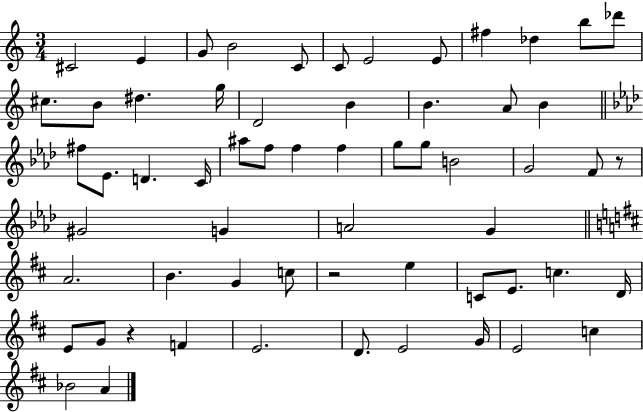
{
  \clef treble
  \numericTimeSignature
  \time 3/4
  \key c \major
  cis'2 e'4 | g'8 b'2 c'8 | c'8 e'2 e'8 | fis''4 des''4 b''8 des'''8 | \break cis''8. b'8 dis''4. g''16 | d'2 b'4 | b'4. a'8 b'4 | \bar "||" \break \key f \minor fis''8 ees'8. d'4. c'16 | ais''8 f''8 f''4 f''4 | g''8 g''8 b'2 | g'2 f'8 r8 | \break gis'2 g'4 | a'2 g'4 | \bar "||" \break \key d \major a'2. | b'4. g'4 c''8 | r2 e''4 | c'8 e'8. c''4. d'16 | \break e'8 g'8 r4 f'4 | e'2. | d'8. e'2 g'16 | e'2 c''4 | \break bes'2 a'4 | \bar "|."
}